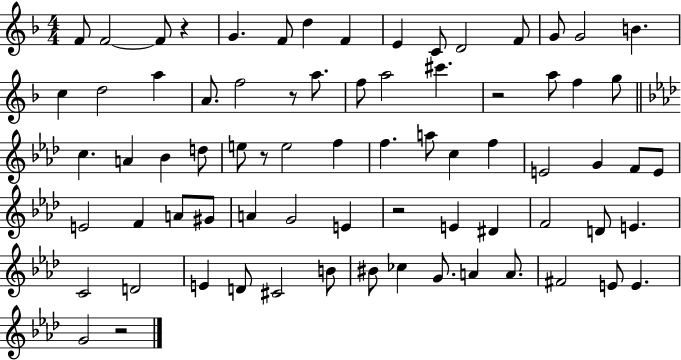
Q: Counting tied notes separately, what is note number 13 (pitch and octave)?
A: G4